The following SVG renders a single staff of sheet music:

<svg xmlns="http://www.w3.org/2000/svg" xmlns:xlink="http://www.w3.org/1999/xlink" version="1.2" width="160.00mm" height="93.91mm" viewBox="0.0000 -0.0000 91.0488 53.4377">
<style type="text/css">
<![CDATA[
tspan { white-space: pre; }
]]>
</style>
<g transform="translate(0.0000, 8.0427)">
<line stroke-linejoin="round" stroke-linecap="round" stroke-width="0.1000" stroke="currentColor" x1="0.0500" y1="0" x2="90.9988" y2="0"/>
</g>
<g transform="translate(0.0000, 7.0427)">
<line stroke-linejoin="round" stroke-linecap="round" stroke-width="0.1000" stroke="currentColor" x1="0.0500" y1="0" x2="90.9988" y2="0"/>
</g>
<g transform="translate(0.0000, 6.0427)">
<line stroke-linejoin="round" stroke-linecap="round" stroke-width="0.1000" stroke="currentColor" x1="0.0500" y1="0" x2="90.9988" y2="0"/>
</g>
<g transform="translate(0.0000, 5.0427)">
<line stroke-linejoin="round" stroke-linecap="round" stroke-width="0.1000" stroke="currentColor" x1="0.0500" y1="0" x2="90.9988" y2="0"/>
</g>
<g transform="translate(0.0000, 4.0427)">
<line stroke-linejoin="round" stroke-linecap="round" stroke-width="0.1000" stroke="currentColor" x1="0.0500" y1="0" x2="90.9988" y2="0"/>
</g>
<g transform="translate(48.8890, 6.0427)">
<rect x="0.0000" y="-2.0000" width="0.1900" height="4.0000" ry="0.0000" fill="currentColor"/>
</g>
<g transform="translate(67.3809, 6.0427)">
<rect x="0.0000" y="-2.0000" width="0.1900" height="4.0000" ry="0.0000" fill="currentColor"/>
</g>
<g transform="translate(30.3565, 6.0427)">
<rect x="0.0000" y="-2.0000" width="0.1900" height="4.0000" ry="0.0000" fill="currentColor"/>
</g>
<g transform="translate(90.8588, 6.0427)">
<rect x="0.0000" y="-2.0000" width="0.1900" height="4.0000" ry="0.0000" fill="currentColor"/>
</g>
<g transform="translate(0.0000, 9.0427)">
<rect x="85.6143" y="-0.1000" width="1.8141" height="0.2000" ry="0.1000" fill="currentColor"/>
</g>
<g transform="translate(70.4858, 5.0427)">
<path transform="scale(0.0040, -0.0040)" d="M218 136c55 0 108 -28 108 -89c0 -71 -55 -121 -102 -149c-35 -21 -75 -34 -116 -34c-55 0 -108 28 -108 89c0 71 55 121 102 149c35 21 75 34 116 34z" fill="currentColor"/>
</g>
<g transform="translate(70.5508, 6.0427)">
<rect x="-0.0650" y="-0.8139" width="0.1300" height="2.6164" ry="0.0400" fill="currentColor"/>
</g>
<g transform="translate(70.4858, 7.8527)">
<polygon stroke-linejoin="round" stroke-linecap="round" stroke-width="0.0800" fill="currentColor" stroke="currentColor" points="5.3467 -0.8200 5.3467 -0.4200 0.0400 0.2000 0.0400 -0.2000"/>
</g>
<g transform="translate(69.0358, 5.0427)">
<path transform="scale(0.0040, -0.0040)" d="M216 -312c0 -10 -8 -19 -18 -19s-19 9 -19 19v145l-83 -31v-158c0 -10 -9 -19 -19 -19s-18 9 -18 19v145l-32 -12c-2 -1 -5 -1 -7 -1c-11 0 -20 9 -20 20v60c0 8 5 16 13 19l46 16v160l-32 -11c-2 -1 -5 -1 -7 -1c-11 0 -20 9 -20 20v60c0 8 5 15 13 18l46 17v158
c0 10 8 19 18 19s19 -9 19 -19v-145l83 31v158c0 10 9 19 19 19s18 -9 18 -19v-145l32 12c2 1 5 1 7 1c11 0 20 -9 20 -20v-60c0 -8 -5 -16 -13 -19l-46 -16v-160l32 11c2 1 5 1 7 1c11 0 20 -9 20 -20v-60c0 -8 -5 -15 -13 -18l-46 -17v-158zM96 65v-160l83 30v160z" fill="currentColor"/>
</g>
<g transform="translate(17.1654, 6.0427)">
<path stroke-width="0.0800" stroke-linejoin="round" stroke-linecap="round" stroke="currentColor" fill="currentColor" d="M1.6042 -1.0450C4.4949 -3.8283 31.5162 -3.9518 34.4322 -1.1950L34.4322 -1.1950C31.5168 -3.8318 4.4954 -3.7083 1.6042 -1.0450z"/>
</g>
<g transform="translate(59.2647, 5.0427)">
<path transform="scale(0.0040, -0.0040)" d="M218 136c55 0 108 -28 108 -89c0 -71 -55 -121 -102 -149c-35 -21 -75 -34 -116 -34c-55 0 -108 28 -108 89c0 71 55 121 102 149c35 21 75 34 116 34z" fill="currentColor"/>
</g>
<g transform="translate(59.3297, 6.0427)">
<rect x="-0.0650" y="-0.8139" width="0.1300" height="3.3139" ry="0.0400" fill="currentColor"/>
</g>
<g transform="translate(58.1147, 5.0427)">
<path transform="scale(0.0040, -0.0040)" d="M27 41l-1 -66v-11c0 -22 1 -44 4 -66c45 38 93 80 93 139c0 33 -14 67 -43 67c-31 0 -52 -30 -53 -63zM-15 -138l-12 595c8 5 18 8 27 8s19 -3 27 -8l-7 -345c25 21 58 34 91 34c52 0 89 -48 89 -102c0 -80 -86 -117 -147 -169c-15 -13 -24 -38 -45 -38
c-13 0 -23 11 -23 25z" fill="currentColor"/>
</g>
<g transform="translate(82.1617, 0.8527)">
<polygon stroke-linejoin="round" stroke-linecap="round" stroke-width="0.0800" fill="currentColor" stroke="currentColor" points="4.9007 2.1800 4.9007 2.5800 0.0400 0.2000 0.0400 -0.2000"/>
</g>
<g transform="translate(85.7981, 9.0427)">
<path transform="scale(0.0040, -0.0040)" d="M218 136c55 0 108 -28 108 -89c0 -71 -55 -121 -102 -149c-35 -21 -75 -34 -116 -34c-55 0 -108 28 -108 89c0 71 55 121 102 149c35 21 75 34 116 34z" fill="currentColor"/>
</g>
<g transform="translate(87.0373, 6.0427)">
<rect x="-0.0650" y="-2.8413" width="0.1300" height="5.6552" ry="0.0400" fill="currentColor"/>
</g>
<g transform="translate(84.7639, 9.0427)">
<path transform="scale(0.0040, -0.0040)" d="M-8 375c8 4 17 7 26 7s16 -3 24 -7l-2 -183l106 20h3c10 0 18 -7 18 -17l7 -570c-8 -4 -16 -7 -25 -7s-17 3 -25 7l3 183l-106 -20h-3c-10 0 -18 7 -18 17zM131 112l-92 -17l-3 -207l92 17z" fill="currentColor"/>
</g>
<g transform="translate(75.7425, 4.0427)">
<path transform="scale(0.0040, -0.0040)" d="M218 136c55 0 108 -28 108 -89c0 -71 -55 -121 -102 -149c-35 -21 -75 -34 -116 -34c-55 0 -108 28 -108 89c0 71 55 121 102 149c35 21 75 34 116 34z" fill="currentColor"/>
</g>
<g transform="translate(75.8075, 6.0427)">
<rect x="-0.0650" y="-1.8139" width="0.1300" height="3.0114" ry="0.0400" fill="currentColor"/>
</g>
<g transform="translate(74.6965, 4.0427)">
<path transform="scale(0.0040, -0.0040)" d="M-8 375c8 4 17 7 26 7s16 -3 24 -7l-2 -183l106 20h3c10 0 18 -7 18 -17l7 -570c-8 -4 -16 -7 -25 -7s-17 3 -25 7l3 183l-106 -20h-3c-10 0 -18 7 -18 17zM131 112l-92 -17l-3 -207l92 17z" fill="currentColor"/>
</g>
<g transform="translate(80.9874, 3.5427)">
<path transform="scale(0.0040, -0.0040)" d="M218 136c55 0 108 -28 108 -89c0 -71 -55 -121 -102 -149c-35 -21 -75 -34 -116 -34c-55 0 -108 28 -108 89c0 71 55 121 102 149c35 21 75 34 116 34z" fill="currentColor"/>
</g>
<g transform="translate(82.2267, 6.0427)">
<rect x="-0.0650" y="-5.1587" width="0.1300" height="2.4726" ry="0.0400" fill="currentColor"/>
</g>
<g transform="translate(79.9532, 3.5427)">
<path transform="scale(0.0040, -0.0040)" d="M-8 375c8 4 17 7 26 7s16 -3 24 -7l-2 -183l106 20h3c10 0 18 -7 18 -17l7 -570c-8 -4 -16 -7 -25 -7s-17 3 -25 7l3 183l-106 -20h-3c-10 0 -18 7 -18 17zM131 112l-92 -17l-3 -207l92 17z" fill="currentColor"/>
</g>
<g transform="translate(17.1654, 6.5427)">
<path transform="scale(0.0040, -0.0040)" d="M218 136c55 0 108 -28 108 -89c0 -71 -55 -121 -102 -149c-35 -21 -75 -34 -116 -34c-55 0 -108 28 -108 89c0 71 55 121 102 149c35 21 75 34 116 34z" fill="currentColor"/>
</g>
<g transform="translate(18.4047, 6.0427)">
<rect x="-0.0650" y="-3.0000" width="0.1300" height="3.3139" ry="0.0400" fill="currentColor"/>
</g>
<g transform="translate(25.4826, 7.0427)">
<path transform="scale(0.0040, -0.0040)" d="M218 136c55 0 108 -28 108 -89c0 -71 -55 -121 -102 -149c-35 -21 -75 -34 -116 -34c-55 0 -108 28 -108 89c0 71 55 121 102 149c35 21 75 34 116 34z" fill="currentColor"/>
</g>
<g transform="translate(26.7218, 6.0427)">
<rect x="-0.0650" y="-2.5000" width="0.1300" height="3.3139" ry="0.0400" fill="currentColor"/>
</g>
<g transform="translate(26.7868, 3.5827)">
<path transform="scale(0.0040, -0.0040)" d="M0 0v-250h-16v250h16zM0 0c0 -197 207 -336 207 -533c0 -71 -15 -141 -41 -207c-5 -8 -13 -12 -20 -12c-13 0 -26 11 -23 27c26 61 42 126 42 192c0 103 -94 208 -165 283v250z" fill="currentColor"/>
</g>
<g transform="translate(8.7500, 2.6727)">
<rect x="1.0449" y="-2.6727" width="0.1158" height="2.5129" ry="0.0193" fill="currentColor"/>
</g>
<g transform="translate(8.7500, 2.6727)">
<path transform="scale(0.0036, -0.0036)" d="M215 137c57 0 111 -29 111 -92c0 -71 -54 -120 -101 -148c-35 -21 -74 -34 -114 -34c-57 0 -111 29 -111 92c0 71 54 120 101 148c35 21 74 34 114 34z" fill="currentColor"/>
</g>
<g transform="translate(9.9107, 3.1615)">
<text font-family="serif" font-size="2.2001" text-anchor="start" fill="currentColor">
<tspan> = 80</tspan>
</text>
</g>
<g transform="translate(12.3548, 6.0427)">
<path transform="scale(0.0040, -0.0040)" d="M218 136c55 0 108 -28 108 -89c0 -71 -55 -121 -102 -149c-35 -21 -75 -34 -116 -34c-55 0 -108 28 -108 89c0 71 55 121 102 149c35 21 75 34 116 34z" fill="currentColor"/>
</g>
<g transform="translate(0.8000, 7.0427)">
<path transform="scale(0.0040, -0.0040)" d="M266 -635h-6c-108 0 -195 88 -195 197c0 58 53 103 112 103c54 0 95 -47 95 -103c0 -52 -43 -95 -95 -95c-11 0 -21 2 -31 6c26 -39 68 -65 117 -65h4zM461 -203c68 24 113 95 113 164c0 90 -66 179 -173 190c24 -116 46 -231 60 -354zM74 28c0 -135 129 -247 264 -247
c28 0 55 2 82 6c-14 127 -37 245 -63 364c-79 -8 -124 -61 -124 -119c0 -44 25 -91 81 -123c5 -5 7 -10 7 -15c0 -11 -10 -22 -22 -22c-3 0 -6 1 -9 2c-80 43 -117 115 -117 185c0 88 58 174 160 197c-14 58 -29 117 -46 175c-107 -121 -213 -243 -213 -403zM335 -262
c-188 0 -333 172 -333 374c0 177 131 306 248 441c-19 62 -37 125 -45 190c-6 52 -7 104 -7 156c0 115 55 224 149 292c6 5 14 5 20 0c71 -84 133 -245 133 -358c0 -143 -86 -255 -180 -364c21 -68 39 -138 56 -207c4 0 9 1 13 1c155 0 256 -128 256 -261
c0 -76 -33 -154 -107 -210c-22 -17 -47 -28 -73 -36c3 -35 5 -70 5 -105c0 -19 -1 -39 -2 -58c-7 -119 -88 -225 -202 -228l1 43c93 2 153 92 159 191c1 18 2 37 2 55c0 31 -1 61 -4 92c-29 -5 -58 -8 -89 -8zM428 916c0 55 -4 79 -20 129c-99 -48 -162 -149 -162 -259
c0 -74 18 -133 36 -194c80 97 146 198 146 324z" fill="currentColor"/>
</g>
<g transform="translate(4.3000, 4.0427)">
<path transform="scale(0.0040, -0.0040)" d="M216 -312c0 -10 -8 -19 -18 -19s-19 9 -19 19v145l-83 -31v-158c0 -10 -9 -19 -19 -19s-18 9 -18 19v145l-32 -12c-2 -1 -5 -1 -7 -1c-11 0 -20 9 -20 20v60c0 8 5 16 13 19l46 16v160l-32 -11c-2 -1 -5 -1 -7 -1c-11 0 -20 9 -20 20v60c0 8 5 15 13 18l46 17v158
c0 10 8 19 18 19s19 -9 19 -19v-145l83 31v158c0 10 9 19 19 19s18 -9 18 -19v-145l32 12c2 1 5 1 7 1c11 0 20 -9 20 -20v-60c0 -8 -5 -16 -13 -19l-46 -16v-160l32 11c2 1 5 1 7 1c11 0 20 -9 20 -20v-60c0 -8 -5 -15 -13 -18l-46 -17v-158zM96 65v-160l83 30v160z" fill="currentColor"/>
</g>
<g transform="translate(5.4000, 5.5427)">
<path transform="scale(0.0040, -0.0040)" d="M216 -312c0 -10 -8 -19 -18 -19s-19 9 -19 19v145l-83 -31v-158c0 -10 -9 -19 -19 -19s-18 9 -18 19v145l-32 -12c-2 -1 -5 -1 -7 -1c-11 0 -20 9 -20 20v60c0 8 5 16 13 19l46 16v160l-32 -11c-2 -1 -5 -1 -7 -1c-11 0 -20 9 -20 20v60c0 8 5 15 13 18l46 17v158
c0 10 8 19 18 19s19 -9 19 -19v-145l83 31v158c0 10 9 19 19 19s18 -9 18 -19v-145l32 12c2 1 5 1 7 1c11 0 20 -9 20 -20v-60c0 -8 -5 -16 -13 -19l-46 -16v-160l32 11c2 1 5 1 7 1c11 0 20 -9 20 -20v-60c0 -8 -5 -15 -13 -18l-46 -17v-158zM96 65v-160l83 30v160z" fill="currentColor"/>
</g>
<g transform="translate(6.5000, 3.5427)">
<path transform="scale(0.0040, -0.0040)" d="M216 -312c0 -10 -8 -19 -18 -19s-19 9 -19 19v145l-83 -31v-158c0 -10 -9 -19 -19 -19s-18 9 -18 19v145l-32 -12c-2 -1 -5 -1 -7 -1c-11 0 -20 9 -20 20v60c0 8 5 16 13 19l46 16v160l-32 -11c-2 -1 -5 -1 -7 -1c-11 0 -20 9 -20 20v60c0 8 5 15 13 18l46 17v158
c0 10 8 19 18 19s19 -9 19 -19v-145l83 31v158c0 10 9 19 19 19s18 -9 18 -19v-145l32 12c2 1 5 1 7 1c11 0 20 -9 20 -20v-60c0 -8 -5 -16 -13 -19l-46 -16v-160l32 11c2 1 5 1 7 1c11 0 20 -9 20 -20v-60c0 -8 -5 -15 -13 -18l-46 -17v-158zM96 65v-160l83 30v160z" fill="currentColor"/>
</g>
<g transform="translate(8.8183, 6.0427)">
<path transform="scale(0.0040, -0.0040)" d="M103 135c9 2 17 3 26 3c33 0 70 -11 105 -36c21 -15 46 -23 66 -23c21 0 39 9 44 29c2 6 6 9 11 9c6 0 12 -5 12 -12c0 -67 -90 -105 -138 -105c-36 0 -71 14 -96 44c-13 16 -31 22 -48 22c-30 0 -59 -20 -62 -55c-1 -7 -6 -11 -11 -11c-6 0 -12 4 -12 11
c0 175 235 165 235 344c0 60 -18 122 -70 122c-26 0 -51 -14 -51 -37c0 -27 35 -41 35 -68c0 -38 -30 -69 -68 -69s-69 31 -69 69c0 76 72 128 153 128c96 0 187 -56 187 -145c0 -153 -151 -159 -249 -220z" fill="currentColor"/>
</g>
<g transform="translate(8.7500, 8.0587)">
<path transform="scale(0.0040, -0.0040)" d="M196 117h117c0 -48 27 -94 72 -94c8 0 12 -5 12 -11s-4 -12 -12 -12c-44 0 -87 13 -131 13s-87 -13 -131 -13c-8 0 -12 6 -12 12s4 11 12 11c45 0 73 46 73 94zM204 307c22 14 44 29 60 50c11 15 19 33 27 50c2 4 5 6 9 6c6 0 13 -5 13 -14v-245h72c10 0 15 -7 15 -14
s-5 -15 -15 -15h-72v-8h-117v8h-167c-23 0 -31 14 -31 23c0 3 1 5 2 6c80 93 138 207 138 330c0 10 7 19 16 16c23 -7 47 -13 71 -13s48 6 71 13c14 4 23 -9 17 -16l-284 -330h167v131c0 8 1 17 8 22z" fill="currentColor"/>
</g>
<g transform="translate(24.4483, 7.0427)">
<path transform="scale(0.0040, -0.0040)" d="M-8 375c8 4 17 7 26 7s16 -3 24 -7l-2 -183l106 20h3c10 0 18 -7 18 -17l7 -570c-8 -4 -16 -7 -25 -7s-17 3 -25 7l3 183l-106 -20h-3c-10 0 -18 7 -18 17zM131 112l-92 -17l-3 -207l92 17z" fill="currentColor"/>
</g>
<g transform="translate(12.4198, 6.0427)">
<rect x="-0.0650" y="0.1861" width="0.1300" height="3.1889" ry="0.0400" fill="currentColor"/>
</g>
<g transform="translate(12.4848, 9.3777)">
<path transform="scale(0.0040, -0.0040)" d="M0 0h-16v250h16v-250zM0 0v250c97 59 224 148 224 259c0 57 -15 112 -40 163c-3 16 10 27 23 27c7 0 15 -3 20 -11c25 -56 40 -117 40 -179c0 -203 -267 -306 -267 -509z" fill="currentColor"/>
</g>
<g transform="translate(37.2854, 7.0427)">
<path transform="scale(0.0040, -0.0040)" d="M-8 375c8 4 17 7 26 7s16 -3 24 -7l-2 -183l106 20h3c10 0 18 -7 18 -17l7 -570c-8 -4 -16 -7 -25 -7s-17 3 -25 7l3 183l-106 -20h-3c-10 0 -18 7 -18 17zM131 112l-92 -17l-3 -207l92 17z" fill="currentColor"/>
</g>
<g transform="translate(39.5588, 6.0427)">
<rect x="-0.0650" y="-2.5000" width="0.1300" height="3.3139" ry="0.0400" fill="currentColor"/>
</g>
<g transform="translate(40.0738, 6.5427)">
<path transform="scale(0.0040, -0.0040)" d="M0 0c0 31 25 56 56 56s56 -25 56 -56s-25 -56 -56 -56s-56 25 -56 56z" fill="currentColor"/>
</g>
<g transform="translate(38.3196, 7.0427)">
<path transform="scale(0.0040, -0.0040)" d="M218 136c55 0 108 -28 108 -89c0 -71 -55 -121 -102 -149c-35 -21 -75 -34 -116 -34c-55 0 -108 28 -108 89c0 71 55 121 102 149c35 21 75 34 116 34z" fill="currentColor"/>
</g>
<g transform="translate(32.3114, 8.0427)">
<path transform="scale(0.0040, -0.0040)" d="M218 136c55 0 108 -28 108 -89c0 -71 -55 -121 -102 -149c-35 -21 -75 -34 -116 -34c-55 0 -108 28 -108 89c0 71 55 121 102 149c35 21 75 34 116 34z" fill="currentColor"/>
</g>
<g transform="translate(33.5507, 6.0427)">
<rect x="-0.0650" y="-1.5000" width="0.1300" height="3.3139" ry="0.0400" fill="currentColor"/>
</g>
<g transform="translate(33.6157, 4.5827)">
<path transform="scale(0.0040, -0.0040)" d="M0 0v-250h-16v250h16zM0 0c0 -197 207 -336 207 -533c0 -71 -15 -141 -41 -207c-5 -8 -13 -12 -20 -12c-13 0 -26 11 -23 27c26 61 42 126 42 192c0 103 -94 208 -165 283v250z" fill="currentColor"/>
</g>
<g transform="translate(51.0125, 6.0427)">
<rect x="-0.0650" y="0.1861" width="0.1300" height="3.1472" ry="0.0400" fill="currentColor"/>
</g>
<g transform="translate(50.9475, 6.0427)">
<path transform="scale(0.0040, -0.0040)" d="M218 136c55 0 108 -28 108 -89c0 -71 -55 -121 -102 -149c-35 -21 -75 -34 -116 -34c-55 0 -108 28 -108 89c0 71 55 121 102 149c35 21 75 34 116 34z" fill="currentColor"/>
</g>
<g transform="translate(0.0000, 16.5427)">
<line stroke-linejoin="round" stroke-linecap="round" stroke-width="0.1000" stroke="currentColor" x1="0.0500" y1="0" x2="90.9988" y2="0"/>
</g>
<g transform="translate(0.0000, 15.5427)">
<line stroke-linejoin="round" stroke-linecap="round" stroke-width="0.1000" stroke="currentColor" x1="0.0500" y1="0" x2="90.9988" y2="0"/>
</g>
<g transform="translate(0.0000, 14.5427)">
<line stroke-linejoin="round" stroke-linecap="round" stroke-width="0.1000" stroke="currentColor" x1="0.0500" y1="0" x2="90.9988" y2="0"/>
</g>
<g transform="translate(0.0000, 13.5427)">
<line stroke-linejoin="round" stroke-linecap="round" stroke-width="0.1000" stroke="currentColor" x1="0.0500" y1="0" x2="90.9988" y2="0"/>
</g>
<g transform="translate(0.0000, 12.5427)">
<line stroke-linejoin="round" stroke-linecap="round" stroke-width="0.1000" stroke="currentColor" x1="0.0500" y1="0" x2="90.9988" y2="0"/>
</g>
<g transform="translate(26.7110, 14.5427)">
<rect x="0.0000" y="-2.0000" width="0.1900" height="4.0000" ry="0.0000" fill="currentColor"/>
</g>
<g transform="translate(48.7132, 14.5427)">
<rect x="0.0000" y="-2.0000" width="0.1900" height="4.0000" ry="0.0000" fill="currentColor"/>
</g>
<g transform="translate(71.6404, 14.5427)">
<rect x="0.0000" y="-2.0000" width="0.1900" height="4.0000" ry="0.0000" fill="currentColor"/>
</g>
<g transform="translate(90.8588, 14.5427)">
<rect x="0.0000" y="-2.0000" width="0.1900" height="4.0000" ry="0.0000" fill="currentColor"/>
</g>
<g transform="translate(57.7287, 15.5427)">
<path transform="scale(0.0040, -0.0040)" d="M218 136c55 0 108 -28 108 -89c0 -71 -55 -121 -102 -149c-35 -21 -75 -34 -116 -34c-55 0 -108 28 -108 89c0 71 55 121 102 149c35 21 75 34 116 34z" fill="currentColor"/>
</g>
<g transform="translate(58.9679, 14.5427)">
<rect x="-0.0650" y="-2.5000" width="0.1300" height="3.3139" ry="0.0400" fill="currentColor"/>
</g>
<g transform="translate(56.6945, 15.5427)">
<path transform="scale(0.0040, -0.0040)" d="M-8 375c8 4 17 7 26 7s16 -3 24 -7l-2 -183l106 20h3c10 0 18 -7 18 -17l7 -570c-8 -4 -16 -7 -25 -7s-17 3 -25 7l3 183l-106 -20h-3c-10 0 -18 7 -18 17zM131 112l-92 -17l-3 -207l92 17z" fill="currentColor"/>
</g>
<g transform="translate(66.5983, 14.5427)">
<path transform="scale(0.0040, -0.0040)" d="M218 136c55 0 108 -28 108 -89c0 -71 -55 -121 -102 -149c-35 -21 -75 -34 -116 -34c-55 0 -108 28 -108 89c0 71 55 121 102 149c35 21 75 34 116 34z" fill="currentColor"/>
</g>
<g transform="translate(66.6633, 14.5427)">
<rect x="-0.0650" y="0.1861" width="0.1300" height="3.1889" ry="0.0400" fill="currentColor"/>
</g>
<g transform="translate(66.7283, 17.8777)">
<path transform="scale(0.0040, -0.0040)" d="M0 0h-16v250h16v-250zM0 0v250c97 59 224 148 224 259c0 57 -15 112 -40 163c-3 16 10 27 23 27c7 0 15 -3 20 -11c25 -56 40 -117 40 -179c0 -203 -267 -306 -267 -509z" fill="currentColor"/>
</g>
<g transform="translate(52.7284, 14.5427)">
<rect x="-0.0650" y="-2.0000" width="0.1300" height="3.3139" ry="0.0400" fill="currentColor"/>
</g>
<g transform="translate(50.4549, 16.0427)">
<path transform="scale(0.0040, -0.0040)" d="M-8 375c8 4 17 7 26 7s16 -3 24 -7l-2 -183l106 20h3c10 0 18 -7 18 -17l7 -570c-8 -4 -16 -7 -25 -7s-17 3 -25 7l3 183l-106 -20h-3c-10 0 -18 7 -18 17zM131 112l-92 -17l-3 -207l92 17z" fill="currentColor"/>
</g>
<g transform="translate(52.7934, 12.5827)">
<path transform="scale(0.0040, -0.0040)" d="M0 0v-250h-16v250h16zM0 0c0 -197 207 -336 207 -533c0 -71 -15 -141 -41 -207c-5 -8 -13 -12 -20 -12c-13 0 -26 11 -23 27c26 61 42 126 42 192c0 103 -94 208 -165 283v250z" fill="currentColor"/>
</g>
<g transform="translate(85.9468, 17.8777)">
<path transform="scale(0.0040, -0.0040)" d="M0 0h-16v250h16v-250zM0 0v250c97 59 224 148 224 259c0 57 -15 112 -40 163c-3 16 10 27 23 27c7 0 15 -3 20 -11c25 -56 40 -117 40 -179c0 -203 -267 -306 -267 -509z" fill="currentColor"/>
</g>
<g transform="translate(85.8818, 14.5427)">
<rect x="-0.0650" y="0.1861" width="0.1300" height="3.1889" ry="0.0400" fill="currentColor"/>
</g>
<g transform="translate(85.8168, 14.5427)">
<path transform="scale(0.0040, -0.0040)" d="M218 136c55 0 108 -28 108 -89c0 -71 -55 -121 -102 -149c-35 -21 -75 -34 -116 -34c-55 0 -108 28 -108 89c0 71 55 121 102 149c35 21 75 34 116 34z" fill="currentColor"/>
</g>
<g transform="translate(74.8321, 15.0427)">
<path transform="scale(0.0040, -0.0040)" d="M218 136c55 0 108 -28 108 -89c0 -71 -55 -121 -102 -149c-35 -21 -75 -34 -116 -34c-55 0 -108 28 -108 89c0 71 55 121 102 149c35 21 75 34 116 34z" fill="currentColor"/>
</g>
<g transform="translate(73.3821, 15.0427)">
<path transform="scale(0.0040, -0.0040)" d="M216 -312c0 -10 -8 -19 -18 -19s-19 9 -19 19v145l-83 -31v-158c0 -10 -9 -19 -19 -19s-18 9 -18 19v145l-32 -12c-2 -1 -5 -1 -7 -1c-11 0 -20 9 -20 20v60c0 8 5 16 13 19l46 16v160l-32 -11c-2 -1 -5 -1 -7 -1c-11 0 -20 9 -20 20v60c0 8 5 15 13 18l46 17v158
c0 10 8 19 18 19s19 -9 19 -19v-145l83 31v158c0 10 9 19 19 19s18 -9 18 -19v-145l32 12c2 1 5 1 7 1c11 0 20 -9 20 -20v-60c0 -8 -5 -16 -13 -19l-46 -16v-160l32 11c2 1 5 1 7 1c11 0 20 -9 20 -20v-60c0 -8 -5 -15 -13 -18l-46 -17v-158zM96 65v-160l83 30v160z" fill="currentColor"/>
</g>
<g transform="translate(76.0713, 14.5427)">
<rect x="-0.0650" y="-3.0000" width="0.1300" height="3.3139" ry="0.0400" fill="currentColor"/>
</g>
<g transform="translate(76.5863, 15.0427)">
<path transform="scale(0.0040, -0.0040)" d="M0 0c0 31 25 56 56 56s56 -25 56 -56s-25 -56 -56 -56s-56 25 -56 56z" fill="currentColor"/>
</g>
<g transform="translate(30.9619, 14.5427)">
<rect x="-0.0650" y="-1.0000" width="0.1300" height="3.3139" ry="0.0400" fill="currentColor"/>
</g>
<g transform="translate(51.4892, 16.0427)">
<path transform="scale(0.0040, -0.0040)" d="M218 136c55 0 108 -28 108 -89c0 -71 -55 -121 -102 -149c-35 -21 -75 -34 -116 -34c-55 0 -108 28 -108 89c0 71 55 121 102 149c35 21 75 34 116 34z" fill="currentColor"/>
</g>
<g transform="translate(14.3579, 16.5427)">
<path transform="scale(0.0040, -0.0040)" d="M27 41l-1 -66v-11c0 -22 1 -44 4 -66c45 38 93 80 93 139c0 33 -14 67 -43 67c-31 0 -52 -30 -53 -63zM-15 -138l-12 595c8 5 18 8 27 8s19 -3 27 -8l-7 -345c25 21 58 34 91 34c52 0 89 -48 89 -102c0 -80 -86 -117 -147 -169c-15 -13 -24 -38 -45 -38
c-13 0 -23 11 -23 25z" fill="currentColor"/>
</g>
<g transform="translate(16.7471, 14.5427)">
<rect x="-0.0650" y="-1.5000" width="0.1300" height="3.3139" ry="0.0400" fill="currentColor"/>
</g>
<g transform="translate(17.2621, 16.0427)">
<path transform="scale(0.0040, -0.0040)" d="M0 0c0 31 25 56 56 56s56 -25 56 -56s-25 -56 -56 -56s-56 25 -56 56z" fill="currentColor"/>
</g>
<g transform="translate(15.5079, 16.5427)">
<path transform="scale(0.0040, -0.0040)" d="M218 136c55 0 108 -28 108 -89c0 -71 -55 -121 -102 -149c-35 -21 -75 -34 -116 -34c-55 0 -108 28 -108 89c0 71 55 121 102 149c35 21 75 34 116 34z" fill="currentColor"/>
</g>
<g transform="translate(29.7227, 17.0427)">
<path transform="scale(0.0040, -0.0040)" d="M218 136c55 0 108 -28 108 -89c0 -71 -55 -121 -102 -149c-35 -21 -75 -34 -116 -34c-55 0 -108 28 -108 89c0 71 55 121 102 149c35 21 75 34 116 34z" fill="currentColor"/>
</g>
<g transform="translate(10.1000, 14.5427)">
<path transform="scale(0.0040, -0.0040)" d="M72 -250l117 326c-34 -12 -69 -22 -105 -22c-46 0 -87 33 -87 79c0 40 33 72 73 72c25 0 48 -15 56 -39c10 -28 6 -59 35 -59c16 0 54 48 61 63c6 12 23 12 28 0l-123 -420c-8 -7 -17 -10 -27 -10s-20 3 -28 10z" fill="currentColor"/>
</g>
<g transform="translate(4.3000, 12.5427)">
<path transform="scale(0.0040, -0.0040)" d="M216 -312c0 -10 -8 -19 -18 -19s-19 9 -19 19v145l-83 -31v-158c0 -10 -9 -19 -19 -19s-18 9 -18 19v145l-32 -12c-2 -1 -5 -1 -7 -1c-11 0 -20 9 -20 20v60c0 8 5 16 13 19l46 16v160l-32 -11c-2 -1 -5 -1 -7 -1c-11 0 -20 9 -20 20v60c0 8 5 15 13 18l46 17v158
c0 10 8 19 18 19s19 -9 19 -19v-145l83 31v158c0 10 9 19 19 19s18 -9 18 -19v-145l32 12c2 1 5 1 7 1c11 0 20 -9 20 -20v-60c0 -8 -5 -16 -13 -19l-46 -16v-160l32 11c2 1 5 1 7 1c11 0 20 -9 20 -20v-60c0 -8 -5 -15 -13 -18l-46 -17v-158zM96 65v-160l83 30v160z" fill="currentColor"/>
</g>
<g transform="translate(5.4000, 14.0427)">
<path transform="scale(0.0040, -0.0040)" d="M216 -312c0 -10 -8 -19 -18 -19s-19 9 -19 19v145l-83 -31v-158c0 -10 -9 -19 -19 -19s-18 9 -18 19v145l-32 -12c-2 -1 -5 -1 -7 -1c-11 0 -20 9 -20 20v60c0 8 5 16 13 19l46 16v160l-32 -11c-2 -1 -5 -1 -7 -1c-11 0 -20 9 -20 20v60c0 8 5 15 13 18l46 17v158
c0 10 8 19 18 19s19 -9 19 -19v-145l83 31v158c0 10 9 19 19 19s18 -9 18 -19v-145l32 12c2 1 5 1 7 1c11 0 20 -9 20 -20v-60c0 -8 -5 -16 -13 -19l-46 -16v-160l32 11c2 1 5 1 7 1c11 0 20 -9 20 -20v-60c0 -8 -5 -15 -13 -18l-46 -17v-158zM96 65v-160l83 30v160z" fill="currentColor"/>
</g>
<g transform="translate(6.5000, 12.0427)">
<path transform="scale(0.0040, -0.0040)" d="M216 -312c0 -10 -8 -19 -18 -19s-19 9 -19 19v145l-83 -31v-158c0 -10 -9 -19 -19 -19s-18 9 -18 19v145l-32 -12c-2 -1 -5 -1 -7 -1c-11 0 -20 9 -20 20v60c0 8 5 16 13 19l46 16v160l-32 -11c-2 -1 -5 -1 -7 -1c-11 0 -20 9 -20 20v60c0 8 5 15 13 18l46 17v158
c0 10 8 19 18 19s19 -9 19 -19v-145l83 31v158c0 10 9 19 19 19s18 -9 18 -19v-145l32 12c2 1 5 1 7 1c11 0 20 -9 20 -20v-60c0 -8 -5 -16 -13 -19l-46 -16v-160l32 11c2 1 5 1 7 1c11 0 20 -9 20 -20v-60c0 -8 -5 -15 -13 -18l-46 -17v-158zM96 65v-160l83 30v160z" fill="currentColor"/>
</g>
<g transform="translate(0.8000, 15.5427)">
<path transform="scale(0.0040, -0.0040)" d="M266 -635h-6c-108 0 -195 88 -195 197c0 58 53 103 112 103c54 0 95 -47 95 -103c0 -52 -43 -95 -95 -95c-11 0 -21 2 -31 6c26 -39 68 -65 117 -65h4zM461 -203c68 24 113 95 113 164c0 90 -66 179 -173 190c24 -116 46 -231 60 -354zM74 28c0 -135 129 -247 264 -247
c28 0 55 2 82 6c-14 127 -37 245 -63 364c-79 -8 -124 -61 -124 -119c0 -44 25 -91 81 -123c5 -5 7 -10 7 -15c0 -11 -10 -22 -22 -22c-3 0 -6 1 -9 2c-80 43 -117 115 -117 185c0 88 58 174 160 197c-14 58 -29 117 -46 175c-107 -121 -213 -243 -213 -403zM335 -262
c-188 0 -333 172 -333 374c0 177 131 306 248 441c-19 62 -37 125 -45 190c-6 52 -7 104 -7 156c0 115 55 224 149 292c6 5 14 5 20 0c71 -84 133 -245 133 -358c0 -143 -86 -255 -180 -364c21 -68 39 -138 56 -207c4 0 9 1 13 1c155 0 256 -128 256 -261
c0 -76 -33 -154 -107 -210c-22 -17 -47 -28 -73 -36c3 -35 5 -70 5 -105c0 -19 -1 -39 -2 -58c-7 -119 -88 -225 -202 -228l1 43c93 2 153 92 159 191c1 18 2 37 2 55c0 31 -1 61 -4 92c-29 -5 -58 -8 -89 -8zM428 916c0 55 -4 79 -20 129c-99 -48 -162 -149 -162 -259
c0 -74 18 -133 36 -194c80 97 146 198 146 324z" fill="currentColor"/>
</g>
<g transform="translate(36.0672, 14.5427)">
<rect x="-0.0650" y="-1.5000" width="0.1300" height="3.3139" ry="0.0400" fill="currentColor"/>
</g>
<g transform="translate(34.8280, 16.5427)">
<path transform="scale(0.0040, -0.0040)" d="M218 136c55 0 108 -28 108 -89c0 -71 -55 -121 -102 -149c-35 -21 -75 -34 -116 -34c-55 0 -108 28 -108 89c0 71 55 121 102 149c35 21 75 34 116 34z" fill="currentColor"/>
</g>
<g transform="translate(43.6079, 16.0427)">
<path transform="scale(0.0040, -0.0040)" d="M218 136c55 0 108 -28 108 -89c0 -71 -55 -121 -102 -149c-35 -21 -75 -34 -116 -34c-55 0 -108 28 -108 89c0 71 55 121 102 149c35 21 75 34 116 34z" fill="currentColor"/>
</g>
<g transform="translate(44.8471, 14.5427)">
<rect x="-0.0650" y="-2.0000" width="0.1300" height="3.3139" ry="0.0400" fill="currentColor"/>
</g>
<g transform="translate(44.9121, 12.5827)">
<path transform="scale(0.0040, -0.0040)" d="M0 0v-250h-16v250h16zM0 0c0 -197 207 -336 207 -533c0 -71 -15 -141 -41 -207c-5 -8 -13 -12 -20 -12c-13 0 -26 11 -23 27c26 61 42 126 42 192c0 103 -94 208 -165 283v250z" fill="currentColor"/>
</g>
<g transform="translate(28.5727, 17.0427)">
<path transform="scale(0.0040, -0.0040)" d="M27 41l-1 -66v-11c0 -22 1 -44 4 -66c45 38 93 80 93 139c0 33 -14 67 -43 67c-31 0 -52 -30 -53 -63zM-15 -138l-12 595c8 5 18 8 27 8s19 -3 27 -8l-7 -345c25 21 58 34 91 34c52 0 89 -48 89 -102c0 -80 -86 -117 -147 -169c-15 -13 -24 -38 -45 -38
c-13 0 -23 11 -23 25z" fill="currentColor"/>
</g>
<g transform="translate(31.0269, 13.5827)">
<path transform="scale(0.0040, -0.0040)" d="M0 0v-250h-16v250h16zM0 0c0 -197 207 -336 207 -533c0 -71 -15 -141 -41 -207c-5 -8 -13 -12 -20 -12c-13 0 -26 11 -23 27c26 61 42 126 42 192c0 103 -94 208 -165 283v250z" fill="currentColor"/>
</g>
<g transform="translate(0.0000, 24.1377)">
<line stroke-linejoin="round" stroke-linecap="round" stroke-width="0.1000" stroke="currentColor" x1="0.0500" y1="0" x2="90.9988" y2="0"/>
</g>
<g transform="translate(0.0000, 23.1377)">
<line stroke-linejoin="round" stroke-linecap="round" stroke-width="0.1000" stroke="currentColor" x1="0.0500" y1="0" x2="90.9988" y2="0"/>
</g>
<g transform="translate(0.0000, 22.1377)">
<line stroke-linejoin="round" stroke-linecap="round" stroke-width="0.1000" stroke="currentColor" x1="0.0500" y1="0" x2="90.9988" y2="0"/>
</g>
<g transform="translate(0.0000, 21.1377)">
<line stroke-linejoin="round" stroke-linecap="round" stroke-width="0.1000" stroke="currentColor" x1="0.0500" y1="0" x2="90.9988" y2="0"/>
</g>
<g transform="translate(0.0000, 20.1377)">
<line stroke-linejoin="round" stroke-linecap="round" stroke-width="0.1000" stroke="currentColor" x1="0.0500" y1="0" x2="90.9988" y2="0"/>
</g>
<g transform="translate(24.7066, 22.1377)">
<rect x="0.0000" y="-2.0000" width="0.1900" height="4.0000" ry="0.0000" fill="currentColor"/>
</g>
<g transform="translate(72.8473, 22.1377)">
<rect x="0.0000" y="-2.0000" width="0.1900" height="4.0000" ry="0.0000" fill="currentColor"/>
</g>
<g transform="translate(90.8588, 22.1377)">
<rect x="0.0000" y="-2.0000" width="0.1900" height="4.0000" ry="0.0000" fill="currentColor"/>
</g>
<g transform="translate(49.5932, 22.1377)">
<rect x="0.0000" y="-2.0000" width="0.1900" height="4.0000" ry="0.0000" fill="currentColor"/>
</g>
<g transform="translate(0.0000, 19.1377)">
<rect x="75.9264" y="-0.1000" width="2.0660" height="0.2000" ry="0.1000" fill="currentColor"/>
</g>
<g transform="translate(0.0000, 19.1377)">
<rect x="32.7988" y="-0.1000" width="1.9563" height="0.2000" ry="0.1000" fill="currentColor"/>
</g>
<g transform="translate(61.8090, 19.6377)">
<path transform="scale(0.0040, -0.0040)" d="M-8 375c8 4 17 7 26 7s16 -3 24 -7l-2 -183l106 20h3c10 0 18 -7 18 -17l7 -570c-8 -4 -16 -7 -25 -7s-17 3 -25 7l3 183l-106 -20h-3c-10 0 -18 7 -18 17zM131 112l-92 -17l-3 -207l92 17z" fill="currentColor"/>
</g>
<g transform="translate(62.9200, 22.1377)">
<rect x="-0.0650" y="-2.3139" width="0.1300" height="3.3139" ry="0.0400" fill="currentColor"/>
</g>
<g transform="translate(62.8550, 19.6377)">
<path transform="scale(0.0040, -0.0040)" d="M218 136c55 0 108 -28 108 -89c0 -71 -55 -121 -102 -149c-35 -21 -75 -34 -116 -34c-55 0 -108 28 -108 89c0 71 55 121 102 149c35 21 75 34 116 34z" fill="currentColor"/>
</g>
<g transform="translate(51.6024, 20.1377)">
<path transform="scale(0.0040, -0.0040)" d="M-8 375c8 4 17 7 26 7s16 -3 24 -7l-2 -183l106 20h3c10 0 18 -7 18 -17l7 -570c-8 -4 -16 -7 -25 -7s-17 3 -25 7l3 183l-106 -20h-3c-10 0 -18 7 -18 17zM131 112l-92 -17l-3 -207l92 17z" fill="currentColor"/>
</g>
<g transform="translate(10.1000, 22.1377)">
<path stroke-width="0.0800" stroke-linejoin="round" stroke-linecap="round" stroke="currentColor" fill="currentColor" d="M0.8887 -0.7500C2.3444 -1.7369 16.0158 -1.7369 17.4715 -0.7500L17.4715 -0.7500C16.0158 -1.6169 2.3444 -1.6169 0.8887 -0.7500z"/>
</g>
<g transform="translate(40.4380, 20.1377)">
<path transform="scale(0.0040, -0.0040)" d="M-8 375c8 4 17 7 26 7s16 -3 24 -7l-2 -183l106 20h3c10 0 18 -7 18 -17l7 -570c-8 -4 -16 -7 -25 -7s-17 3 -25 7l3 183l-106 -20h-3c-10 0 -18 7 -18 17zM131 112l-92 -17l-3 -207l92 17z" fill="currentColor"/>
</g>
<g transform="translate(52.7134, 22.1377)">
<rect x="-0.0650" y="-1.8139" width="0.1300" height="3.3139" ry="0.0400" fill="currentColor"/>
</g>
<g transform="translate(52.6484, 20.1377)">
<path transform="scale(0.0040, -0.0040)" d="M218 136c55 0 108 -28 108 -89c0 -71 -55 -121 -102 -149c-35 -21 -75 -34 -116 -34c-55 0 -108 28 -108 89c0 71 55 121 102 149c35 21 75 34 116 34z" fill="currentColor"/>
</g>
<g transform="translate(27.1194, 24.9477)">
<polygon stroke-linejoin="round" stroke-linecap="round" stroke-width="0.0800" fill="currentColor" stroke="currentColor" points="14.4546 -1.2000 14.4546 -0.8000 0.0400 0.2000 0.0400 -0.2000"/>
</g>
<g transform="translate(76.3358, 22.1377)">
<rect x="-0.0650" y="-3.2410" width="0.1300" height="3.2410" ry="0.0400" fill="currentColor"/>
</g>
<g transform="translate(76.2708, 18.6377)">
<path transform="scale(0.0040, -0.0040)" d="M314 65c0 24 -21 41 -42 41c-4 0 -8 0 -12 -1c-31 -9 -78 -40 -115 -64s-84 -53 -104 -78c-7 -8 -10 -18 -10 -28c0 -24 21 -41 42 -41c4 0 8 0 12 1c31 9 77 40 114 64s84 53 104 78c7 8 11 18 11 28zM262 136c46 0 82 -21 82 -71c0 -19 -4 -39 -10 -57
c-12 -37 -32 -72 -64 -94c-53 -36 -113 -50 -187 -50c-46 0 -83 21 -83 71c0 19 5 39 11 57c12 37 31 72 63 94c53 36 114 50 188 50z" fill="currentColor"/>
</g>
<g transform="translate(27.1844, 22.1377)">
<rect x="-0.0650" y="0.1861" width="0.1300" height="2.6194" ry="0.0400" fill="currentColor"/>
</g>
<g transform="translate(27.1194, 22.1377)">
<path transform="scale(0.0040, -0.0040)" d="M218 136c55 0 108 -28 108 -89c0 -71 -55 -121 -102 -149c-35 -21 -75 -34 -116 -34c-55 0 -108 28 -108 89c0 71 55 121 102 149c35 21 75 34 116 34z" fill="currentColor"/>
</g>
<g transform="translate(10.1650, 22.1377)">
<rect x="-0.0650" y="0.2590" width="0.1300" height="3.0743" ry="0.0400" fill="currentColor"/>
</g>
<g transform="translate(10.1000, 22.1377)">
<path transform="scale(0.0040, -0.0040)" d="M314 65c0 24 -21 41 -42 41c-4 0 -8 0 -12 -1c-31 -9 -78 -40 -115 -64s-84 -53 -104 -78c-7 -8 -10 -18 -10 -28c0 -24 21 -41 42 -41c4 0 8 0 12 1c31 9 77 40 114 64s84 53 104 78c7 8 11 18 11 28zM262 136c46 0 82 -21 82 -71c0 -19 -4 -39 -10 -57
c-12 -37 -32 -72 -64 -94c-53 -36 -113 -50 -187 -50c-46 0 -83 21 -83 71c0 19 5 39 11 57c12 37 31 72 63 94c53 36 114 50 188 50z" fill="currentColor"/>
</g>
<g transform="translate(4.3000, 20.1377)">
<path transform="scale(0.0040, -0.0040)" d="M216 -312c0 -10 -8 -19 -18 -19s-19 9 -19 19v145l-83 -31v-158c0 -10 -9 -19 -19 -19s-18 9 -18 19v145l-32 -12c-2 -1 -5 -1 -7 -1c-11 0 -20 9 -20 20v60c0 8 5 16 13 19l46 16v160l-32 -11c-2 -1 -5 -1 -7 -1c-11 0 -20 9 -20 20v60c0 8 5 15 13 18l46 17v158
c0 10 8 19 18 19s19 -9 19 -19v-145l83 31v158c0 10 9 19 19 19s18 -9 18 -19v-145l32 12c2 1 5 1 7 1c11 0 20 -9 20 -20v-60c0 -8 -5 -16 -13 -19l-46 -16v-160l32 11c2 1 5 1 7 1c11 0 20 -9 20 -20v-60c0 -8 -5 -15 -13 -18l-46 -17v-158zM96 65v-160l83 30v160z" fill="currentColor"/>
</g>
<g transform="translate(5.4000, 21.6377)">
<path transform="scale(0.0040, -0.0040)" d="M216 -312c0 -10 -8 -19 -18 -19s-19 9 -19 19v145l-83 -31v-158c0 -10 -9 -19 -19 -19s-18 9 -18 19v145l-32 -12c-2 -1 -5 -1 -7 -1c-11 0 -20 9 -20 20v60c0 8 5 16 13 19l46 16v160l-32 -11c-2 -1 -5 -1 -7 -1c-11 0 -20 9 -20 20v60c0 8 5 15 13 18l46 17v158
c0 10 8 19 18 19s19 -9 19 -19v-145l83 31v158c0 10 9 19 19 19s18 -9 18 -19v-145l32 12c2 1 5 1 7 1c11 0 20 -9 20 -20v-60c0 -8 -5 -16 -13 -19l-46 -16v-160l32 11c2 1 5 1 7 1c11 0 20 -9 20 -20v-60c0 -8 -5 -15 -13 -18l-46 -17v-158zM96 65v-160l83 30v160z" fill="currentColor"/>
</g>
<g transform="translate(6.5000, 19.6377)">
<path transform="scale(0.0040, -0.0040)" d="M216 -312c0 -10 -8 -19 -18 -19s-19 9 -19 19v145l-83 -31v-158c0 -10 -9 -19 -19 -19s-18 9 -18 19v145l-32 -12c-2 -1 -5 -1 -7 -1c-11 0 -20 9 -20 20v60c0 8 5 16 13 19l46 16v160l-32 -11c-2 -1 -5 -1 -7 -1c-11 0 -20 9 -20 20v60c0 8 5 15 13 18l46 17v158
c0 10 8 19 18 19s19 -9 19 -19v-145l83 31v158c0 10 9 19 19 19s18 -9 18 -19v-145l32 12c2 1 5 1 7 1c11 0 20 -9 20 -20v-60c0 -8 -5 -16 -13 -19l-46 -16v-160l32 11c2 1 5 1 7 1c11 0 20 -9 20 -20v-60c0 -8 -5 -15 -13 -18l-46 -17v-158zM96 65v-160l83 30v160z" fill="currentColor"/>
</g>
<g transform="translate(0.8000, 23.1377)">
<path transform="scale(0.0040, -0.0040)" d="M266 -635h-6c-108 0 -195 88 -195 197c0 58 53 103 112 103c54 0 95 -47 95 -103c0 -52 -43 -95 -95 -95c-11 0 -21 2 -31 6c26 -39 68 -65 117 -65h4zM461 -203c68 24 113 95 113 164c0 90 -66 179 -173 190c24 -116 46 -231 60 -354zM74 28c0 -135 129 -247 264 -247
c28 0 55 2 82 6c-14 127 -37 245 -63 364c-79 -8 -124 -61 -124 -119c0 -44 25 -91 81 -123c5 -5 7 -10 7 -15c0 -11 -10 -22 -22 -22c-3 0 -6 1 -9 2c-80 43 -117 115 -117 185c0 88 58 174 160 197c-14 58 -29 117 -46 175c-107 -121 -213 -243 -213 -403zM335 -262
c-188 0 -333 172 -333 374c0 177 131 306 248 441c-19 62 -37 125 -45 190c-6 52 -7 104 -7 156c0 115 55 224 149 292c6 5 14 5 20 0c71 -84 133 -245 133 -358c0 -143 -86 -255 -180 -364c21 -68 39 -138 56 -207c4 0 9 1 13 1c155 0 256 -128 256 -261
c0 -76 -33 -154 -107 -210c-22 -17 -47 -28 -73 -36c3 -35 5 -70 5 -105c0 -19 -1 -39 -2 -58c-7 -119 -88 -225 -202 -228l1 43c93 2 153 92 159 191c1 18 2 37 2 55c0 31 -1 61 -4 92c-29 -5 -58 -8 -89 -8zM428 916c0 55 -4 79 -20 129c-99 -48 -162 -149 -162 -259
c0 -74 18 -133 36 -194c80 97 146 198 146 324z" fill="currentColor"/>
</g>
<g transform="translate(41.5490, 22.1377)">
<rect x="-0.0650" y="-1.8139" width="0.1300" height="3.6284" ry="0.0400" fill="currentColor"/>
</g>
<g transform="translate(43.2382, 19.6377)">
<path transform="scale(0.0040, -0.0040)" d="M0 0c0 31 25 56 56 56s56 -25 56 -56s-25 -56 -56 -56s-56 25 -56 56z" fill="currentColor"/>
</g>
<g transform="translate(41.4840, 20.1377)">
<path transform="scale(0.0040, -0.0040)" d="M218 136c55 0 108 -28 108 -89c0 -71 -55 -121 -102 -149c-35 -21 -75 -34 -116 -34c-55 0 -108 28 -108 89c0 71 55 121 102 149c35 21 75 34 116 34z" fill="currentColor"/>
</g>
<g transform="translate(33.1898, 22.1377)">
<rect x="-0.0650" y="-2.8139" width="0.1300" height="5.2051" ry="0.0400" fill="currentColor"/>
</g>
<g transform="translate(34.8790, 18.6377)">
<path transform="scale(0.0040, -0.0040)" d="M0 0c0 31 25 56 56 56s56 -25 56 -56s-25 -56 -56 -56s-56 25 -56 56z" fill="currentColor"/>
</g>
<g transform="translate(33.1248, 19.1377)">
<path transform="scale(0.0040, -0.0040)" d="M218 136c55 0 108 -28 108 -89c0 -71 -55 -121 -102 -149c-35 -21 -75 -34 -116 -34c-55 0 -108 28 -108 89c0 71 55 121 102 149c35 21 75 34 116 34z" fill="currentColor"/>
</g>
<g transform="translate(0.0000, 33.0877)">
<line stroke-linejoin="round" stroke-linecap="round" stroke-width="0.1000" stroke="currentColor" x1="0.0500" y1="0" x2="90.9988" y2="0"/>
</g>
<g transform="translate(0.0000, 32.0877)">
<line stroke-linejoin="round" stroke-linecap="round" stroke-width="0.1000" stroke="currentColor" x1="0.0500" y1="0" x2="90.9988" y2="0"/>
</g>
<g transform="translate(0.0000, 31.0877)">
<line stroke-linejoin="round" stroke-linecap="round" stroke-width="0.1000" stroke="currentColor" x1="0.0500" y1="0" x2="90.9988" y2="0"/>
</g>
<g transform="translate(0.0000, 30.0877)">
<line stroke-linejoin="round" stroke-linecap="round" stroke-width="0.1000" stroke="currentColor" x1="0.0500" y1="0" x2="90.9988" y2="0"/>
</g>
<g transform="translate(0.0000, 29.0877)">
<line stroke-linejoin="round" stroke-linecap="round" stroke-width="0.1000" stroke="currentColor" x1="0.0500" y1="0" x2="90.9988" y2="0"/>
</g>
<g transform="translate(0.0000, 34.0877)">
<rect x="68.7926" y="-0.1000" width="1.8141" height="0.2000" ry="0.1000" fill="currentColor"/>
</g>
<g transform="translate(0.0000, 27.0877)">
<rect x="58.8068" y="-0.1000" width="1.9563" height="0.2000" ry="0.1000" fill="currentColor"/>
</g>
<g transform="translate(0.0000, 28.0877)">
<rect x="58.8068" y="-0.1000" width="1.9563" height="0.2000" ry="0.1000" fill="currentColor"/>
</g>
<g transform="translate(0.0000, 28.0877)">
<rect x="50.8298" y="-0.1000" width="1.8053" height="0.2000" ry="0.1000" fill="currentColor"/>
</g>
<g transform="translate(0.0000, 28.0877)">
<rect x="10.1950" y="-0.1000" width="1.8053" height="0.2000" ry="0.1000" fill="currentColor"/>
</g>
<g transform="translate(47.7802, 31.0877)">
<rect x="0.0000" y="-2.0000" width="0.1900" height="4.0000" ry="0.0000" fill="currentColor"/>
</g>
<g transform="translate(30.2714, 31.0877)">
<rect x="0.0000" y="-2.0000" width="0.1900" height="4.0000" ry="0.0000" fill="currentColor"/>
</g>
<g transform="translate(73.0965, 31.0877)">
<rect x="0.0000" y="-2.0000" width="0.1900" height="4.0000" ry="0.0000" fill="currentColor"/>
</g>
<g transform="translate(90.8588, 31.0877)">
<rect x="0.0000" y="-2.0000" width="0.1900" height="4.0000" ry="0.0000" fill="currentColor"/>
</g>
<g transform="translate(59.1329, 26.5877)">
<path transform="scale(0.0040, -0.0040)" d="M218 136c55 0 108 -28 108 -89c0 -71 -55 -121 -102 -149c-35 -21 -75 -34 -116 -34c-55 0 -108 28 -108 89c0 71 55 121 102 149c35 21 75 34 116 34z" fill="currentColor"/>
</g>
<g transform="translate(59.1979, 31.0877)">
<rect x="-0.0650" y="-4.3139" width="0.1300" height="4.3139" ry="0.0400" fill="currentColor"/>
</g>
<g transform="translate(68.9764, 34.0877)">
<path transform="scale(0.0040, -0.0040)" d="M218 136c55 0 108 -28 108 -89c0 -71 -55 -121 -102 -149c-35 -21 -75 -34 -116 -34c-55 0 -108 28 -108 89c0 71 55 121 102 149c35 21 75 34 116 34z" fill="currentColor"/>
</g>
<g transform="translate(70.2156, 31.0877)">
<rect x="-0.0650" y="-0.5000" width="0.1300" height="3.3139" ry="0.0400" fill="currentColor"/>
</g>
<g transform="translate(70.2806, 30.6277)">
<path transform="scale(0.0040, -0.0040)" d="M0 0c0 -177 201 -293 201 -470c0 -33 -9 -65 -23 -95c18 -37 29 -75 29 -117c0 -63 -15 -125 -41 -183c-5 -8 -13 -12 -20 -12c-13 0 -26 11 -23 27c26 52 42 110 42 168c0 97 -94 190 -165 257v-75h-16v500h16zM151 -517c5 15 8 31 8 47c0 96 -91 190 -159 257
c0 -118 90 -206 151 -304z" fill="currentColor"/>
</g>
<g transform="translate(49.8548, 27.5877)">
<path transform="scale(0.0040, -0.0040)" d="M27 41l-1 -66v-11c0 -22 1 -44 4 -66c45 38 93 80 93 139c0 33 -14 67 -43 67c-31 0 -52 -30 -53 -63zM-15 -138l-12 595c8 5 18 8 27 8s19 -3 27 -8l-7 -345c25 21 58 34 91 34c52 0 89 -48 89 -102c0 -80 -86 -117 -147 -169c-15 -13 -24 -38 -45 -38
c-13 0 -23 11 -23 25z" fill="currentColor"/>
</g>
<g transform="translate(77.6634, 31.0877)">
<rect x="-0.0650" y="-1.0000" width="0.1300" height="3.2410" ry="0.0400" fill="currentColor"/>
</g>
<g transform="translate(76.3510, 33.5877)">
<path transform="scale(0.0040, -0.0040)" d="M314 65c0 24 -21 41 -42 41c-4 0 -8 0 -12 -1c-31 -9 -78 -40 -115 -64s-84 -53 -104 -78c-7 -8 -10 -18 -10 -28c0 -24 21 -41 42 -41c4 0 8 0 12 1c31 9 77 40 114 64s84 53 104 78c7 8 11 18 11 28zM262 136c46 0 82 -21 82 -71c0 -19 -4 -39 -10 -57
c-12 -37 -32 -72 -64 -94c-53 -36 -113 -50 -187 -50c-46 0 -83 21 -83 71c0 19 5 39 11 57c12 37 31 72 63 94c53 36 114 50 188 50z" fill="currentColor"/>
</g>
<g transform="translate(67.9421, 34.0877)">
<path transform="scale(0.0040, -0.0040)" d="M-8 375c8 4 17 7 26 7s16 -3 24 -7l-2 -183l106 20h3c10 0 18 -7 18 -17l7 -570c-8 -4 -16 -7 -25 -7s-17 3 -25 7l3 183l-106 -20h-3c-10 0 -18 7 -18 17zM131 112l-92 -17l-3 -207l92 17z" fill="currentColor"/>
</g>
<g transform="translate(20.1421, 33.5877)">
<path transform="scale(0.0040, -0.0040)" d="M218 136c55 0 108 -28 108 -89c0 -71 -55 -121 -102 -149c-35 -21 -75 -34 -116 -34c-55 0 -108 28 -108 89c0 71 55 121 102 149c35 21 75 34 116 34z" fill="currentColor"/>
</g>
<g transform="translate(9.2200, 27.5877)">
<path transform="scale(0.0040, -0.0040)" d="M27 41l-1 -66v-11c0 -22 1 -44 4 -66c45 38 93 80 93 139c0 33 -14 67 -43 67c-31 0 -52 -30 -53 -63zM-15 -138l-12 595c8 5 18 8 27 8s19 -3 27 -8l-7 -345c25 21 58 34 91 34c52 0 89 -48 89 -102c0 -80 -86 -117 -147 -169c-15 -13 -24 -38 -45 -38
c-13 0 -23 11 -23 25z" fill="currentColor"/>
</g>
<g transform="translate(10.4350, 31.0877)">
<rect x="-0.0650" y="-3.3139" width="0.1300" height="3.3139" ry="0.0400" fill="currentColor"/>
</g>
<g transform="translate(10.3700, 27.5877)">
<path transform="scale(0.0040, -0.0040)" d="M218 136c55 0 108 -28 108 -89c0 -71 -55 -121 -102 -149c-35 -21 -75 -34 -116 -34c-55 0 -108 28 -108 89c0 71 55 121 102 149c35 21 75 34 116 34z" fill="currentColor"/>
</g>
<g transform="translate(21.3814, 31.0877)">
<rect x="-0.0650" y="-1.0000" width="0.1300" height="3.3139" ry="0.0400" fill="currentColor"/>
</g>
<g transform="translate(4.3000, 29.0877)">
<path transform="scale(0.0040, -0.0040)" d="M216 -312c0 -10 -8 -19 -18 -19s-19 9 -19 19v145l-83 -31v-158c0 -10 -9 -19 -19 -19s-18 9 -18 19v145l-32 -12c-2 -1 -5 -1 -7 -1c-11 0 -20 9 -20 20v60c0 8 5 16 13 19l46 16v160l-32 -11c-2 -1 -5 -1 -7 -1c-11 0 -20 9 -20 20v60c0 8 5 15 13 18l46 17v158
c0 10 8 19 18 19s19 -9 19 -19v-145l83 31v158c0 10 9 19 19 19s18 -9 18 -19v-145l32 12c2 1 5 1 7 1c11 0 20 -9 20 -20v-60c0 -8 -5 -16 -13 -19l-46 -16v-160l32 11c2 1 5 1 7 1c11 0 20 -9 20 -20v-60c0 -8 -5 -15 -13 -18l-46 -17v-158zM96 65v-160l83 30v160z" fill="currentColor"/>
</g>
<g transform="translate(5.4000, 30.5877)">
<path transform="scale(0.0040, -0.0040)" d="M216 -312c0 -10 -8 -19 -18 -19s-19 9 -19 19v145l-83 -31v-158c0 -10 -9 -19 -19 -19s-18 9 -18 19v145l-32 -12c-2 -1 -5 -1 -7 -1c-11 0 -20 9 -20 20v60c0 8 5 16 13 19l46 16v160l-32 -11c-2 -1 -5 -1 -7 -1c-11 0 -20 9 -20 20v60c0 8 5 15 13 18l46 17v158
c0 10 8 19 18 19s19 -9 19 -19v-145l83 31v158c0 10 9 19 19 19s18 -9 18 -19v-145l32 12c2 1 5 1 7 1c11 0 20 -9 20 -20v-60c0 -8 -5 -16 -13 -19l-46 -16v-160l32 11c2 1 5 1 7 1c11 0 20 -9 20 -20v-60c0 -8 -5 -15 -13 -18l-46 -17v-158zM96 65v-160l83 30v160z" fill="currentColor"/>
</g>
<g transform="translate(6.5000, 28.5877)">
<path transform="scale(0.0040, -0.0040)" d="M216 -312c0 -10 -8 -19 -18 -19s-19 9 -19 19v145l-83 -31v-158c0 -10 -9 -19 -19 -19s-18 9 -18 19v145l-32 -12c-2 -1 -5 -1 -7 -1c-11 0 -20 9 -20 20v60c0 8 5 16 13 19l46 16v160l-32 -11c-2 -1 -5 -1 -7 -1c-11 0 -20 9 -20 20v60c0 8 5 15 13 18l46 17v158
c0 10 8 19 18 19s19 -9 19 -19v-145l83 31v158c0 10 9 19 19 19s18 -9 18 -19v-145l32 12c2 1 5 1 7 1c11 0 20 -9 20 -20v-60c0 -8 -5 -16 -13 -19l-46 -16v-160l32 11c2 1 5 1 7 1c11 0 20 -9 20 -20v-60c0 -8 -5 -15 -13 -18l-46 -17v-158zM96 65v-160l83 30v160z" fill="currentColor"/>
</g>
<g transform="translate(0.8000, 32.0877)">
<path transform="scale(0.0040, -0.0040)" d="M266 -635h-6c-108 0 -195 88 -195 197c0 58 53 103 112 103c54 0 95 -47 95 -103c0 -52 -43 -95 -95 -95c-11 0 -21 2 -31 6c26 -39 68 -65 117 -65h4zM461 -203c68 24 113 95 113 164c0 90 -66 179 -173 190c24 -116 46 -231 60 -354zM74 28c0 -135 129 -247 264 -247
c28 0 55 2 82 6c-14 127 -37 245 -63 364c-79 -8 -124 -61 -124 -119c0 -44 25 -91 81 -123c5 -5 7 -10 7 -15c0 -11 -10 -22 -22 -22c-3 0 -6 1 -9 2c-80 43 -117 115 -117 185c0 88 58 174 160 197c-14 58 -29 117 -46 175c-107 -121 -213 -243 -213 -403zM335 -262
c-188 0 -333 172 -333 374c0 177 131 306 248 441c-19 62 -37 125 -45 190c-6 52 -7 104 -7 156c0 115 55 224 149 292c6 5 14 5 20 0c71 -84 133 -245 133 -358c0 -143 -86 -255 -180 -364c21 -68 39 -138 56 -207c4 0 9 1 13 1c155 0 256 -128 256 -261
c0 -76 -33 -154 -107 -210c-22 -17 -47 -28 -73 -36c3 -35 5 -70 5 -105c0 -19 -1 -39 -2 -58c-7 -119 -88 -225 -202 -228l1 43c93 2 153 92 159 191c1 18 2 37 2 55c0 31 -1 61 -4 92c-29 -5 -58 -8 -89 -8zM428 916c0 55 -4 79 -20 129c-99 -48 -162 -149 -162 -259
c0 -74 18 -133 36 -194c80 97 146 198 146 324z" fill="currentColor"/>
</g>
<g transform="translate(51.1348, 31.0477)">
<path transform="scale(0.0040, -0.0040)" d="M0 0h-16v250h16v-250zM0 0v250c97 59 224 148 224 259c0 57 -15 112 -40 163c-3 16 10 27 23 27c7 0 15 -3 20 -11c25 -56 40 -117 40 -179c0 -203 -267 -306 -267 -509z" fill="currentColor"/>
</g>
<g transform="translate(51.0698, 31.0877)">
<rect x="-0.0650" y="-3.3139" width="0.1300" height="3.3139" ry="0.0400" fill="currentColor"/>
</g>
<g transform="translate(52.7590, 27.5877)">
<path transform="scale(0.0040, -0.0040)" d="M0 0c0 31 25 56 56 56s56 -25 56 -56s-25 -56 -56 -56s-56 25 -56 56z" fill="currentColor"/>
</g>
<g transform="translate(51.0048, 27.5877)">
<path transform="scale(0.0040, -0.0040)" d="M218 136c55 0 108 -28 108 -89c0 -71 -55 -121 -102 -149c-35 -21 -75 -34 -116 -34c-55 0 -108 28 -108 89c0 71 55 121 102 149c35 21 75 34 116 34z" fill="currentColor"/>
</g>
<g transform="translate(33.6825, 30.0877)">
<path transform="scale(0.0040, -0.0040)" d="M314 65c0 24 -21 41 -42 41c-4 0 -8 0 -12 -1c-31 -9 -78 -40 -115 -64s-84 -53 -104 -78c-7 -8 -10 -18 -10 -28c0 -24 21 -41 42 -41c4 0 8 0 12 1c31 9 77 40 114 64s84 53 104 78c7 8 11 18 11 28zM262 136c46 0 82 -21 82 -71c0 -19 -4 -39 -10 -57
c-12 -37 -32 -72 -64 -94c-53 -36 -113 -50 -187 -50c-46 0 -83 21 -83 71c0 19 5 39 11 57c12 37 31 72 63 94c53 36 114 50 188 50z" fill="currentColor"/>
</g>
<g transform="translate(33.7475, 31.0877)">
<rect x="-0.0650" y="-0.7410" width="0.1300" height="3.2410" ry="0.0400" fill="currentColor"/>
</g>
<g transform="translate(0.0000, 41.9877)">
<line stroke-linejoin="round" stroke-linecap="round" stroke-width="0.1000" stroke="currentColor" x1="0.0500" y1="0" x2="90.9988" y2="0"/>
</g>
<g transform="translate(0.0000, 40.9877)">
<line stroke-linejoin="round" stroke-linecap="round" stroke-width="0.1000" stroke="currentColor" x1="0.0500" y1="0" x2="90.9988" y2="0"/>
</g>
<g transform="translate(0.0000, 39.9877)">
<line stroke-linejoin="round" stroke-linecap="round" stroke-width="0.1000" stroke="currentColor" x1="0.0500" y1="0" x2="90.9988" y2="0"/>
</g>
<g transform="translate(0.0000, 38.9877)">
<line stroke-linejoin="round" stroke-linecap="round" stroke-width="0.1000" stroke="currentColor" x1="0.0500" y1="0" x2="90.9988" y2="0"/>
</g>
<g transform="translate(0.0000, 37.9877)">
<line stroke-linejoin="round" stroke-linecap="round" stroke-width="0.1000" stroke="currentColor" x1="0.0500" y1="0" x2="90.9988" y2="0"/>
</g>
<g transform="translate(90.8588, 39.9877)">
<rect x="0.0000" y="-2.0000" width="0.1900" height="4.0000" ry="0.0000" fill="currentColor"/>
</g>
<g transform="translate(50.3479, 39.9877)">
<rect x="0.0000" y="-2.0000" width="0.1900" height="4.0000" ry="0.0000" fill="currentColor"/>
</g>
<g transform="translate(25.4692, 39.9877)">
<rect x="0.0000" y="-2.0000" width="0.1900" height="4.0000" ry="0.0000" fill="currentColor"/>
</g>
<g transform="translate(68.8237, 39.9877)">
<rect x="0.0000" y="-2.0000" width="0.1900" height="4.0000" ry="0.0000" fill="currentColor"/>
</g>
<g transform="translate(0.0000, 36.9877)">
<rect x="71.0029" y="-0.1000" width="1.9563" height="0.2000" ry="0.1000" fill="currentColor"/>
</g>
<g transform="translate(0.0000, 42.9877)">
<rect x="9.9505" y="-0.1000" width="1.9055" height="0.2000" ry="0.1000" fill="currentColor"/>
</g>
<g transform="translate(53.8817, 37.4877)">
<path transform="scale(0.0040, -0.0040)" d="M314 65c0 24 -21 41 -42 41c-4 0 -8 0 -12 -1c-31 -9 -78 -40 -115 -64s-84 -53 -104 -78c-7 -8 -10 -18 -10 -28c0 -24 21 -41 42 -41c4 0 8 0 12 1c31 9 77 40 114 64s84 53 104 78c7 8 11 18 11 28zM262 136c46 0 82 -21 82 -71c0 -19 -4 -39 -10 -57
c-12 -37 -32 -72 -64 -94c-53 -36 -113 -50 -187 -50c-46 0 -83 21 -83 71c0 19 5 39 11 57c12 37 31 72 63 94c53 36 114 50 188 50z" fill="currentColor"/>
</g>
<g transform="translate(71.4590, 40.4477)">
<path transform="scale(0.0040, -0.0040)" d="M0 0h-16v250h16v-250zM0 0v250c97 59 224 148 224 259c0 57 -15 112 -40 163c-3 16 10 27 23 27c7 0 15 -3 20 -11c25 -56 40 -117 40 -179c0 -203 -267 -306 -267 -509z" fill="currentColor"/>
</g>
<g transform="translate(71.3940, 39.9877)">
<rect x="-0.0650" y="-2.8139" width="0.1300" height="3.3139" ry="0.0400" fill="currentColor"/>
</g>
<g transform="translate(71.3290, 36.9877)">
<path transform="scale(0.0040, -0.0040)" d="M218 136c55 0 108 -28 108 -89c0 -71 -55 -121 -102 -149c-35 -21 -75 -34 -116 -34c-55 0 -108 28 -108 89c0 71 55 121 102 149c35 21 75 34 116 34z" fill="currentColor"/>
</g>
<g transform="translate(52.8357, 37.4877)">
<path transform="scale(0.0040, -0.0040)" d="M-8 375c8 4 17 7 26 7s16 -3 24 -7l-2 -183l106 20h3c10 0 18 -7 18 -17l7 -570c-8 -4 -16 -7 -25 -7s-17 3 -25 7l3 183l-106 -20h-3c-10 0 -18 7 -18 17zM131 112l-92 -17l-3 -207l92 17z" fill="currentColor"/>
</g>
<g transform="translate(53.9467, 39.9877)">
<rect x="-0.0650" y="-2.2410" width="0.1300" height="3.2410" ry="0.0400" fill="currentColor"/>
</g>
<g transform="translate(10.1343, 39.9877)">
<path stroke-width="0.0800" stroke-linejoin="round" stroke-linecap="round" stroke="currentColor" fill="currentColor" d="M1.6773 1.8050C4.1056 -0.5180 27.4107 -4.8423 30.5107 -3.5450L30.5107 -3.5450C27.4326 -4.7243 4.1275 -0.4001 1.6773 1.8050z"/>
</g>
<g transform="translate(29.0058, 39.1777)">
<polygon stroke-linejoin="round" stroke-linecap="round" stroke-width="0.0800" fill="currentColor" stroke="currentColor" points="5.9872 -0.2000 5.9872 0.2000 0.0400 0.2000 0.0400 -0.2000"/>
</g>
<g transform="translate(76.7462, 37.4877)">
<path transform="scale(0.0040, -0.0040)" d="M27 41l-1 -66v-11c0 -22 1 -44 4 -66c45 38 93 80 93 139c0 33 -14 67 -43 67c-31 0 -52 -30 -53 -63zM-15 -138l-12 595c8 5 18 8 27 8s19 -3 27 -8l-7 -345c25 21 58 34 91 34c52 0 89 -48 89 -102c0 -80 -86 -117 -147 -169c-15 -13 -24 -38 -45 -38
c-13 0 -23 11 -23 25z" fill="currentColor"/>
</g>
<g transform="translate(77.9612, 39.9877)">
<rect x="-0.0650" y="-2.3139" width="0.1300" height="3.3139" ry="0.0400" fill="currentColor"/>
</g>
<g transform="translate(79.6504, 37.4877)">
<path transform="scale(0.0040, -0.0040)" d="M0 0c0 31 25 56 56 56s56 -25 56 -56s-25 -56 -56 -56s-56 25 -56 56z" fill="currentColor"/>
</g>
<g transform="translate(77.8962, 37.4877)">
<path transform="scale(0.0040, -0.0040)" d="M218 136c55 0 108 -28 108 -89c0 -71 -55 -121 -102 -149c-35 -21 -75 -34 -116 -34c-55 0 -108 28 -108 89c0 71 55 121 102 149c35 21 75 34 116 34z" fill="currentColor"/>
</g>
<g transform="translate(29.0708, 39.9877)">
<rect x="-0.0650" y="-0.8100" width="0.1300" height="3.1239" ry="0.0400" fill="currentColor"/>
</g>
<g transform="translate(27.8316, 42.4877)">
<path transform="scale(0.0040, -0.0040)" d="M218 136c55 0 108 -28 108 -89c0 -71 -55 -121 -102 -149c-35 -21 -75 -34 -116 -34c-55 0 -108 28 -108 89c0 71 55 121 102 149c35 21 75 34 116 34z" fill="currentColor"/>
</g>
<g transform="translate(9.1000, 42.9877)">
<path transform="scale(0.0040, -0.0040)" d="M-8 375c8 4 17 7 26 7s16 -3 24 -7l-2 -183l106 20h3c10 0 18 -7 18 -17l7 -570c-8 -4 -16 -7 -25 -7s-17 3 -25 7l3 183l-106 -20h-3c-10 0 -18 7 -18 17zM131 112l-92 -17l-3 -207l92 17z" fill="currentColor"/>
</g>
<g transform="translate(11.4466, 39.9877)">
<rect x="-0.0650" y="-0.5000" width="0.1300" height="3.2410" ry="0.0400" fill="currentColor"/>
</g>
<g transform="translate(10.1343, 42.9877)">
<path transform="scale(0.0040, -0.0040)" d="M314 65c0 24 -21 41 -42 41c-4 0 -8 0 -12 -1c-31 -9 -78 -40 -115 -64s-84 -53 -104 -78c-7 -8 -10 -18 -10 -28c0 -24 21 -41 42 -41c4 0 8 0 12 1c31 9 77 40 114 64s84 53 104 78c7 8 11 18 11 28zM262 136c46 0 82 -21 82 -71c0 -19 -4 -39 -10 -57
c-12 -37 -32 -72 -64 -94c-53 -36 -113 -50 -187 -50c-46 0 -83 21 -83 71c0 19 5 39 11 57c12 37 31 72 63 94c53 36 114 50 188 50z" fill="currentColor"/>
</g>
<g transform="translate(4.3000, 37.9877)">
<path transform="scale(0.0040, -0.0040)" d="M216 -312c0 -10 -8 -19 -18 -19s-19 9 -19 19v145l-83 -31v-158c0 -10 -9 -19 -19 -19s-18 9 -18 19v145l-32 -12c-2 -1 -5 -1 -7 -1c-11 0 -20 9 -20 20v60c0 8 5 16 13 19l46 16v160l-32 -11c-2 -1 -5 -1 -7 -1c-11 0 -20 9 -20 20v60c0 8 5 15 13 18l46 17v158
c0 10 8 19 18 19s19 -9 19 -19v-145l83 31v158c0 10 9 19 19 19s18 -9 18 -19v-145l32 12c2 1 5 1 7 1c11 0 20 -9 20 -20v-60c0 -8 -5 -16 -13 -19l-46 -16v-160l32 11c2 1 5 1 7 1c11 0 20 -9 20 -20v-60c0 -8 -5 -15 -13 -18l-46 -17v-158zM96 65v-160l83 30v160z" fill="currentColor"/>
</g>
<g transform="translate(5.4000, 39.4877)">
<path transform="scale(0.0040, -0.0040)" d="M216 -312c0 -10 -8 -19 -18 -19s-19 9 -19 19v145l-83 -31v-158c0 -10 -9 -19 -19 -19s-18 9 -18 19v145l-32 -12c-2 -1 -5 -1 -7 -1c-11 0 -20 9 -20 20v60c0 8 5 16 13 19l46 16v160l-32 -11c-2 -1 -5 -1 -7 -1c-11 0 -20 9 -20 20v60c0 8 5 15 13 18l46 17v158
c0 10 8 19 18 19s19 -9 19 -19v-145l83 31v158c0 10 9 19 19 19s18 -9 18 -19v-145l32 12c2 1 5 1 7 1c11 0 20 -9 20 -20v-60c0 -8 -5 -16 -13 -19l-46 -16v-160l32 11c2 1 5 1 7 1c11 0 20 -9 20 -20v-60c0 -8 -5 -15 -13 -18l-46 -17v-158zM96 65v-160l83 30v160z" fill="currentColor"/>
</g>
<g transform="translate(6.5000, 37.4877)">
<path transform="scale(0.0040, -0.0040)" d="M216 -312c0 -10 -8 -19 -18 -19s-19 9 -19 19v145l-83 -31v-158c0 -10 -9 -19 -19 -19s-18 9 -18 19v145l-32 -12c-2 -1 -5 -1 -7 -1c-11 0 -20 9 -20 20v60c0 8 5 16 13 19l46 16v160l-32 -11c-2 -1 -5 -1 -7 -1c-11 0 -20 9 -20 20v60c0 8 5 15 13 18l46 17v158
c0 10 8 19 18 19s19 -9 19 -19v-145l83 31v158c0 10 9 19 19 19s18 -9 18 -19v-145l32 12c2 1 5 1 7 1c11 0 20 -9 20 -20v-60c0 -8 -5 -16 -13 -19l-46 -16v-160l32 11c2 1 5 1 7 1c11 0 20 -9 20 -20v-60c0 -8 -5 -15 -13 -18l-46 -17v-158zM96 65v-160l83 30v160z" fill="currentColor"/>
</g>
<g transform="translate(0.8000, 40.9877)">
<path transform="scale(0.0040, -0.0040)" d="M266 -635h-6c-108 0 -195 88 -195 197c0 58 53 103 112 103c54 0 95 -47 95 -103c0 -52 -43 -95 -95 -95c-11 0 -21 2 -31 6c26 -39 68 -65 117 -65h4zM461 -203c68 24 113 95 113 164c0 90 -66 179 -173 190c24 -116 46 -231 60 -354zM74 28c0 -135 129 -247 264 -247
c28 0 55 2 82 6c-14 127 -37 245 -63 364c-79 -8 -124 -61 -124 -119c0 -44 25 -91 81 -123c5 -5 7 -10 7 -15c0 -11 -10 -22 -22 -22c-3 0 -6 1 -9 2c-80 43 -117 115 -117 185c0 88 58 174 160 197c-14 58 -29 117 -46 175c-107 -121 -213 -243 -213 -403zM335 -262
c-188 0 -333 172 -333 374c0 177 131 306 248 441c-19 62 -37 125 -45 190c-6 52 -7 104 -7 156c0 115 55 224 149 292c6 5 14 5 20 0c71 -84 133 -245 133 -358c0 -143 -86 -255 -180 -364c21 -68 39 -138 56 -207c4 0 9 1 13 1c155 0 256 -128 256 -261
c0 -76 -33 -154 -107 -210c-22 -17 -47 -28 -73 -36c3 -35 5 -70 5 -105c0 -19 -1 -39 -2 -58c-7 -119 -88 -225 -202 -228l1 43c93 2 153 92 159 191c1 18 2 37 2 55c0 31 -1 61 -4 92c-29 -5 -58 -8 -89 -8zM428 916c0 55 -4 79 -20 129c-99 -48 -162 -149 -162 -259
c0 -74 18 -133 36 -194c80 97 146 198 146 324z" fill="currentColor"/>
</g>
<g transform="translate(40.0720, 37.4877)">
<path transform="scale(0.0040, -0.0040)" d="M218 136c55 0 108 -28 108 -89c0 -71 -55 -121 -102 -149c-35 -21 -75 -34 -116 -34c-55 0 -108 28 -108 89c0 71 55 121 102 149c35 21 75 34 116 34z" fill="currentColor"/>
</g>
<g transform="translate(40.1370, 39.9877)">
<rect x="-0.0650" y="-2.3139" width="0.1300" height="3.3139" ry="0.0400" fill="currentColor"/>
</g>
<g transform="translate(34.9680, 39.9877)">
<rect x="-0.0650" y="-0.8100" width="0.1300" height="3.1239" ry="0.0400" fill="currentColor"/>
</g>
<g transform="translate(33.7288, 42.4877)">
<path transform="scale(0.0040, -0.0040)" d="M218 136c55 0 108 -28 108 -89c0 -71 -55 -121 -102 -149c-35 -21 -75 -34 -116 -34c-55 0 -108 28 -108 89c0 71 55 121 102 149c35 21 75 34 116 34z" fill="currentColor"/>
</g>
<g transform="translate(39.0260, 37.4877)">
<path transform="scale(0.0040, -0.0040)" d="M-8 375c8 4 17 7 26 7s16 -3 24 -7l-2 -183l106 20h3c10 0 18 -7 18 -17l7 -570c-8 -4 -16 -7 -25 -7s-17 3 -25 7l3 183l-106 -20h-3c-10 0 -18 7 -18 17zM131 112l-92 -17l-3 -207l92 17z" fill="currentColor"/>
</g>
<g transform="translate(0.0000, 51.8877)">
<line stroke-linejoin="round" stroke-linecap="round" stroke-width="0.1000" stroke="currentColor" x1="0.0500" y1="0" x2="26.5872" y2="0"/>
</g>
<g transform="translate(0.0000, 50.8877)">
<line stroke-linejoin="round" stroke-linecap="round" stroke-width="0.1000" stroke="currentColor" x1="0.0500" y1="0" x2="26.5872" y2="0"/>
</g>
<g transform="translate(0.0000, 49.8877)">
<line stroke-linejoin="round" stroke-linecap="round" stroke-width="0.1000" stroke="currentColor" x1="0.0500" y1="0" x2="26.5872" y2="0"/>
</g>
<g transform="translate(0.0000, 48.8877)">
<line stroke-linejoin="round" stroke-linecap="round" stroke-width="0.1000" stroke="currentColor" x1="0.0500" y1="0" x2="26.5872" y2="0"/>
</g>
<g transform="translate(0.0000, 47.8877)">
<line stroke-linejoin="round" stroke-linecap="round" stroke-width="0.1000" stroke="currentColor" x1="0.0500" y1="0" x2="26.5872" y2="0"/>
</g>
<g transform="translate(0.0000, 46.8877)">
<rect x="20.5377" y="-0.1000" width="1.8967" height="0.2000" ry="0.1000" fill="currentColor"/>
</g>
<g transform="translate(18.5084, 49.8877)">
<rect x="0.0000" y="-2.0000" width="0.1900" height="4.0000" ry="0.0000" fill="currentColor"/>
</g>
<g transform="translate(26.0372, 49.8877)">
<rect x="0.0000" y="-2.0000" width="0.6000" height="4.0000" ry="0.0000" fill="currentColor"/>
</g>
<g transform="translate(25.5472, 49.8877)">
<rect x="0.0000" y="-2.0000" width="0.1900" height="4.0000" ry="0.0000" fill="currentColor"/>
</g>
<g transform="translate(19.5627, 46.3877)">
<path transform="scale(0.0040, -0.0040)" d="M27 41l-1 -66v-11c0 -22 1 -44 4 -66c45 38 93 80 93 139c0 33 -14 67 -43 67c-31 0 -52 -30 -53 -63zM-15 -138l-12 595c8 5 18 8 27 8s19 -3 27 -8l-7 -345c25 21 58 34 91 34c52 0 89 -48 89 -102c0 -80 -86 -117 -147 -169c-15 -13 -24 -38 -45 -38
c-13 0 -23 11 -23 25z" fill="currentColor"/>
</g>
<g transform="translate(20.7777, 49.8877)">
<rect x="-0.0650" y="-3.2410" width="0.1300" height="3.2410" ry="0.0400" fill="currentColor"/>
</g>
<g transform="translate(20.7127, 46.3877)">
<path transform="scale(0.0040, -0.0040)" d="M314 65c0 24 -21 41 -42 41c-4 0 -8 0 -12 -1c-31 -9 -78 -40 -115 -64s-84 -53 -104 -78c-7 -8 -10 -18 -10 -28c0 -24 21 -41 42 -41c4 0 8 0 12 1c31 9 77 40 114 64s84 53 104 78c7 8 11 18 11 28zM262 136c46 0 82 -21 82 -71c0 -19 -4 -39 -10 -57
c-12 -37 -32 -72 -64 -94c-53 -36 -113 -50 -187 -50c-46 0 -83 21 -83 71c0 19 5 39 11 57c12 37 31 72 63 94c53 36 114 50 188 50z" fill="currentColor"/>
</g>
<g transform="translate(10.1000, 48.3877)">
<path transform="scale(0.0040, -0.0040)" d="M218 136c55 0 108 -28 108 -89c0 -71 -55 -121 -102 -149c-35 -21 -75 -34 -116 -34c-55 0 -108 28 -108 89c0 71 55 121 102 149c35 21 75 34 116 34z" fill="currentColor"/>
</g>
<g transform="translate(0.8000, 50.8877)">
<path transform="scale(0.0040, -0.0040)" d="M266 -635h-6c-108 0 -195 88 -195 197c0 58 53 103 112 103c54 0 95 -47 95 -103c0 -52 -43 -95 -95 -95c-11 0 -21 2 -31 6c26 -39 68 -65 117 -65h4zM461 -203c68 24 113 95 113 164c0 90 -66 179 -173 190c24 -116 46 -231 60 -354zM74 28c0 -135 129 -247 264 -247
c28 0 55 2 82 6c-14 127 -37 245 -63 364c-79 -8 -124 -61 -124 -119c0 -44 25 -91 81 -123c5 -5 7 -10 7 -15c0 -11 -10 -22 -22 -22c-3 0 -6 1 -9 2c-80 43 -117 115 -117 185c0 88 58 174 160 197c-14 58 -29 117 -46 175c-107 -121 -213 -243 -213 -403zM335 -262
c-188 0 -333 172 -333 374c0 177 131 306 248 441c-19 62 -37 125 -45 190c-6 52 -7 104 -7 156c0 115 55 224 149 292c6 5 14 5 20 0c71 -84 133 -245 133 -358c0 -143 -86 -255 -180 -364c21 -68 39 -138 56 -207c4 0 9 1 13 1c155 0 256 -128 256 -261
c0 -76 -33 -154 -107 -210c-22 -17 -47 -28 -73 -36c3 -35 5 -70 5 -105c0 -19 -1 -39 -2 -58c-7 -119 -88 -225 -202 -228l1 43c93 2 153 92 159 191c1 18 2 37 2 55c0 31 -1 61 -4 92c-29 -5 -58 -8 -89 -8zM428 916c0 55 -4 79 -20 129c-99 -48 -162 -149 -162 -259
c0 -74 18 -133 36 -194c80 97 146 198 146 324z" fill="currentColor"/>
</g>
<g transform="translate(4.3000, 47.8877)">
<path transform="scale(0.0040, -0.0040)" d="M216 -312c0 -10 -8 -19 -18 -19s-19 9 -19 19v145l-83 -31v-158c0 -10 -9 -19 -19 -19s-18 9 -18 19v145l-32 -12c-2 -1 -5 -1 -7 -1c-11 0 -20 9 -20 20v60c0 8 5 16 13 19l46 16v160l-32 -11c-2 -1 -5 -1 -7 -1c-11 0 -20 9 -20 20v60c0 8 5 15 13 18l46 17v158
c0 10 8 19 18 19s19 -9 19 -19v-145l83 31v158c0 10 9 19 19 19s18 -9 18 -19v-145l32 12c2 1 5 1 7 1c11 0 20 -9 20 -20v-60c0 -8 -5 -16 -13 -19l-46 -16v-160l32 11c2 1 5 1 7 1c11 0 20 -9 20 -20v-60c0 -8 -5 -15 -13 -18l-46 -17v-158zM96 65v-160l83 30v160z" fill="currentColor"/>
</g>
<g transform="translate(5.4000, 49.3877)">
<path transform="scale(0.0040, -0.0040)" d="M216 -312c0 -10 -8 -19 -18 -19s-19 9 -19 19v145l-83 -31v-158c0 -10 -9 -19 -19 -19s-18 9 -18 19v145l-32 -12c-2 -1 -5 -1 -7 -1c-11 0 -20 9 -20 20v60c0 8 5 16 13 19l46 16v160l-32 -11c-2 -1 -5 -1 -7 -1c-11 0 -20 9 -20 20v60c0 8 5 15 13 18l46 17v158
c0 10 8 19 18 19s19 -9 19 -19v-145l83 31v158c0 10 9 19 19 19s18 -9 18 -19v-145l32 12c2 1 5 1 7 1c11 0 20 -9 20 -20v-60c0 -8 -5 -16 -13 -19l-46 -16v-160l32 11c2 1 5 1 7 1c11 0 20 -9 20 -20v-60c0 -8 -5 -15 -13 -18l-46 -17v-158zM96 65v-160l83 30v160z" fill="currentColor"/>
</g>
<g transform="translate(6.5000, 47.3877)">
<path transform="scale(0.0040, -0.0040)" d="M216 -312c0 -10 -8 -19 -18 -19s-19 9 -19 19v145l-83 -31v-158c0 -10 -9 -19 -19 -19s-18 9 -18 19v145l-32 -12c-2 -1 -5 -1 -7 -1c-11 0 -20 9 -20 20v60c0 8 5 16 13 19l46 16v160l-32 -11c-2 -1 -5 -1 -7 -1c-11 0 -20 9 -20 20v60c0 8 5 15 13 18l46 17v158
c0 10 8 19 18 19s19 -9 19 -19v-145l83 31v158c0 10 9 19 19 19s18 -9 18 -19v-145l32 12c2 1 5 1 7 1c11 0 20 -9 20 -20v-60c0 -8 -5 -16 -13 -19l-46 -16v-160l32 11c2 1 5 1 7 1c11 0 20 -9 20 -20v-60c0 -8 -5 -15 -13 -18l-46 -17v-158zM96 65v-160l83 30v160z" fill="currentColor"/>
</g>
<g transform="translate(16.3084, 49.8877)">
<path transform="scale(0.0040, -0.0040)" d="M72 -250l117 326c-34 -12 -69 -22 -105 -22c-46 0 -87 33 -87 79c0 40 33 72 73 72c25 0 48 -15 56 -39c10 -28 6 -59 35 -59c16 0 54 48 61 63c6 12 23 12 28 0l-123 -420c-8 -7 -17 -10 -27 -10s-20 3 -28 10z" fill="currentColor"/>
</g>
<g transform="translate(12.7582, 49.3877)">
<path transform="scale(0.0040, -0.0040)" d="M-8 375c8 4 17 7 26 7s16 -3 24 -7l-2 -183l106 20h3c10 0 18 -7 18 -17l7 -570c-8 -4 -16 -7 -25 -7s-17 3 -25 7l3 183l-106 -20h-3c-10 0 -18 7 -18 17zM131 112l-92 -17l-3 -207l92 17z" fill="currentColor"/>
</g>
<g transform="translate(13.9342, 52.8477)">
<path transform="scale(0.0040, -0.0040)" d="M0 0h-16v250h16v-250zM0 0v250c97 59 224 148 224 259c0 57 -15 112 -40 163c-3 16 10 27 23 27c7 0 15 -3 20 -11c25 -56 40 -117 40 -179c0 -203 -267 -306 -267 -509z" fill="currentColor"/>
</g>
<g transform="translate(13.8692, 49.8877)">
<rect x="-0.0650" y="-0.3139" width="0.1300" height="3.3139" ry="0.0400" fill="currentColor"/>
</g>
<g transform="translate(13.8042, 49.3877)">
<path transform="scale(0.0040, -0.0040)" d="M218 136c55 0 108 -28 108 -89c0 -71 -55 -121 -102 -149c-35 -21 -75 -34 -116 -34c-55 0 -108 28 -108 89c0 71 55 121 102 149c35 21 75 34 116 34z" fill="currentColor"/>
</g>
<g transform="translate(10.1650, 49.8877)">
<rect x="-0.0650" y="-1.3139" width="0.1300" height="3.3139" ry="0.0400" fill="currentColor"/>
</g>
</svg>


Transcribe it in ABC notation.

X:1
T:
M:2/4
L:1/8
Q:1/4=80
K:A
B (A2 =G | E =G3 | B2) _d2 | ^d =f =g =C |
z _E3 | _D E2 F | =F =G2 B | ^A3 B |
B4- | B a3/2 =f3/2 | =f2 =g2 | b4 |
_b2 D2 | d4 | _b3/2 d'2 =C/2 | D4 |
(=C4 | D D =g2) | =g4 | a _g3 |
e2 =c z | _b4 |]